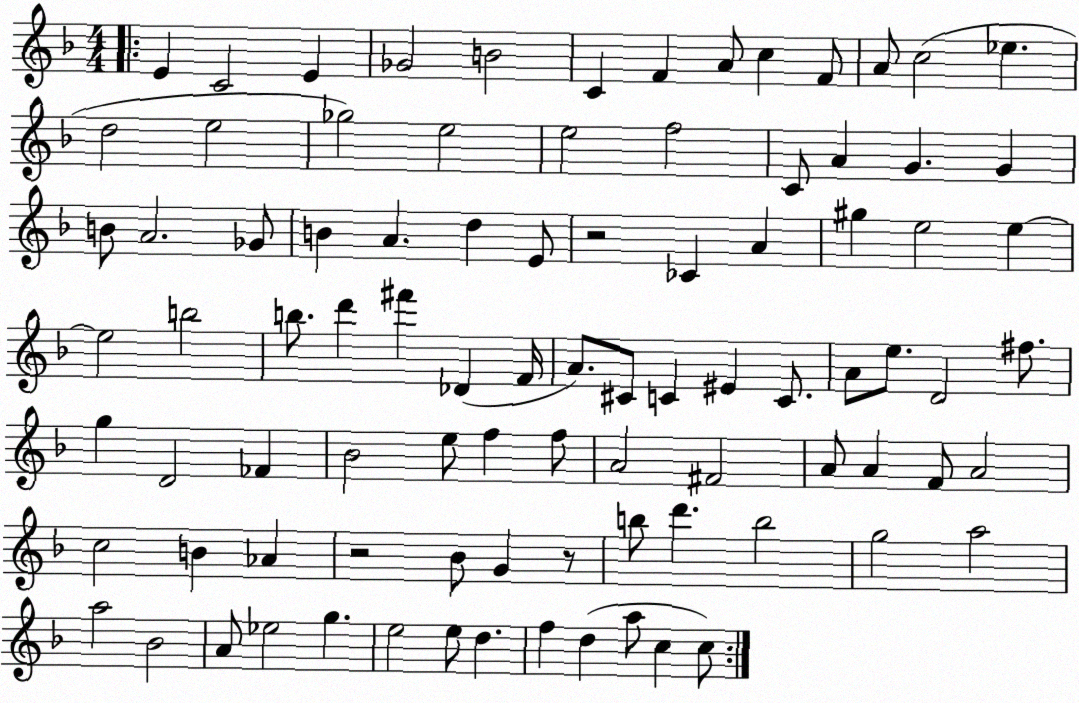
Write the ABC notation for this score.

X:1
T:
M:4/4
L:1/8
K:F
|: E2 C4 E2 | _G4 =B4 | C2 F2 A c2 F | A (c4 _e3 |
d4 e4 | _g4) e4 | e4 f4 | C A2 G3 G2 |
=B A6 _G | =B2 A3 d2 E | z4 _C2 A2 | ^g2 e4 e2- |
e4 =b4 | =b3/2 d'2 ^f'2 (_D2 =F/2 | A3/2) ^C =C2 ^E2 =C3/2 | A e3/2 D4 ^f3/2 |
g2 D4 _F2 | B4 e f2 f | A4 ^F4 | A A2 F A4 |
c4 =B2 _A2 | z4 B G2 z | =b d'3 =b4 | g4 a4 |
a4 B4 | A _e4 g3 | e4 e d3 | f2 (d2 a c2 c) :|